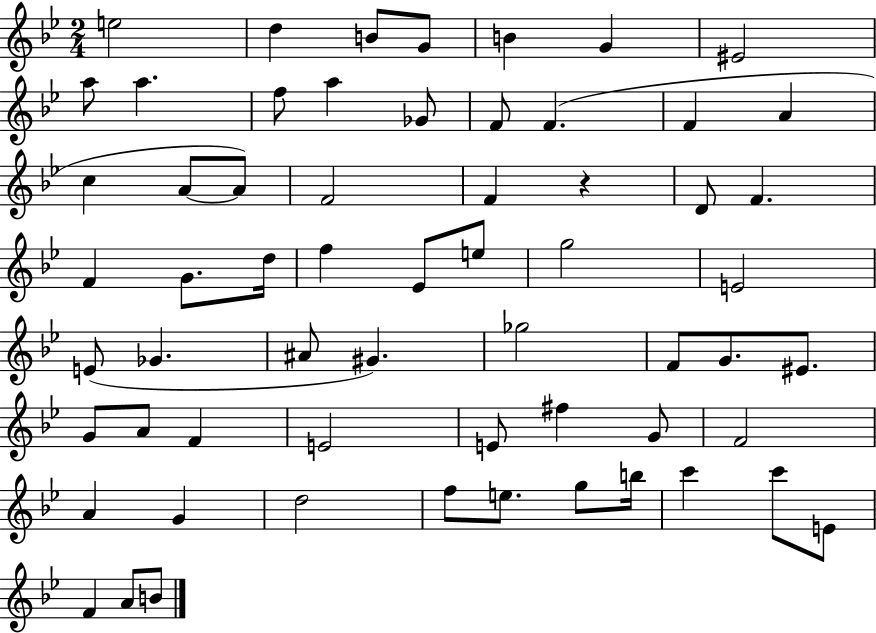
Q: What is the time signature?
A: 2/4